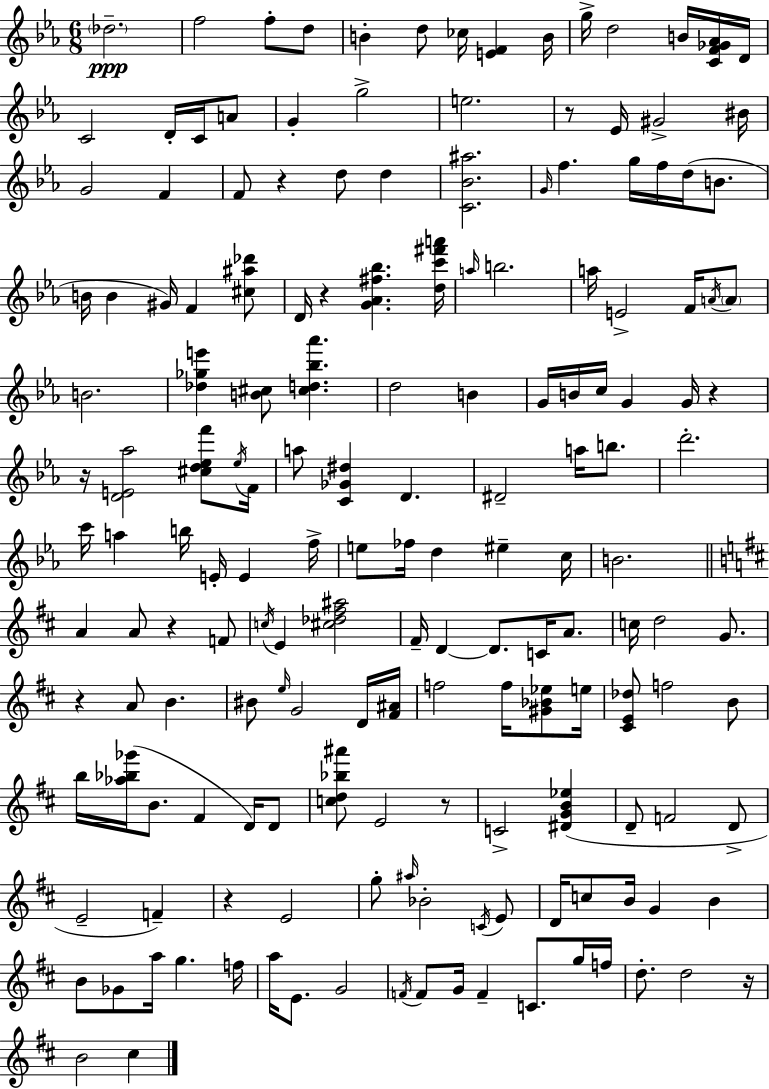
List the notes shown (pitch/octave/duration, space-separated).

Db5/h. F5/h F5/e D5/e B4/q D5/e Cb5/s [E4,F4]/q B4/s G5/s D5/h B4/s [C4,F4,Gb4,Ab4]/s D4/s C4/h D4/s C4/s A4/e G4/q G5/h E5/h. R/e Eb4/s G#4/h B#4/s G4/h F4/q F4/e R/q D5/e D5/q [C4,Bb4,A#5]/h. {G4/s} F5/q. G5/s F5/s D5/s B4/e. B4/s B4/q G#4/s F4/q [C#5,A#5,Db6]/e D4/s R/q [G4,Ab4,F#5,Bb5]/q. [D5,C6,F#6,A6]/s {A5/s} B5/h. A5/s E4/h F4/s {A4/s} A4/e B4/h. [Db5,Gb5,E6]/q [B4,C#5]/e [C#5,D5,Bb5,Ab6]/q. D5/h B4/q G4/s B4/s C5/s G4/q G4/s R/q R/s [D4,E4,Ab5]/h [C#5,D5,Eb5,F6]/e {Eb5/s} F4/s A5/e [C4,Gb4,D#5]/q D4/q. D#4/h A5/s B5/e. D6/h. C6/s A5/q B5/s E4/s E4/q F5/s E5/e Fb5/s D5/q E#5/q C5/s B4/h. A4/q A4/e R/q F4/e {C5/s} E4/q [C#5,Db5,F#5,A#5]/h F#4/s D4/q D4/e. C4/s A4/e. C5/s D5/h G4/e. R/q A4/e B4/q. B#4/e {E5/s} G4/h D4/s [F#4,A#4]/s F5/h F5/s [G#4,Bb4,Eb5]/e E5/s [C#4,E4,Db5]/e F5/h B4/e B5/s [Ab5,Bb5,Gb6]/s B4/e. F#4/q D4/s D4/e [C5,D5,Bb5,A#6]/e E4/h R/e C4/h [D#4,G4,B4,Eb5]/q D4/e F4/h D4/e E4/h F4/q R/q E4/h G5/e {A#5/s} Bb4/h {C4/s} E4/e D4/s C5/e B4/s G4/q B4/q B4/e Gb4/e A5/s G5/q. F5/s A5/s E4/e. G4/h {F4/s} F4/e G4/s F4/q C4/e. G5/s F5/s D5/e. D5/h R/s B4/h C#5/q